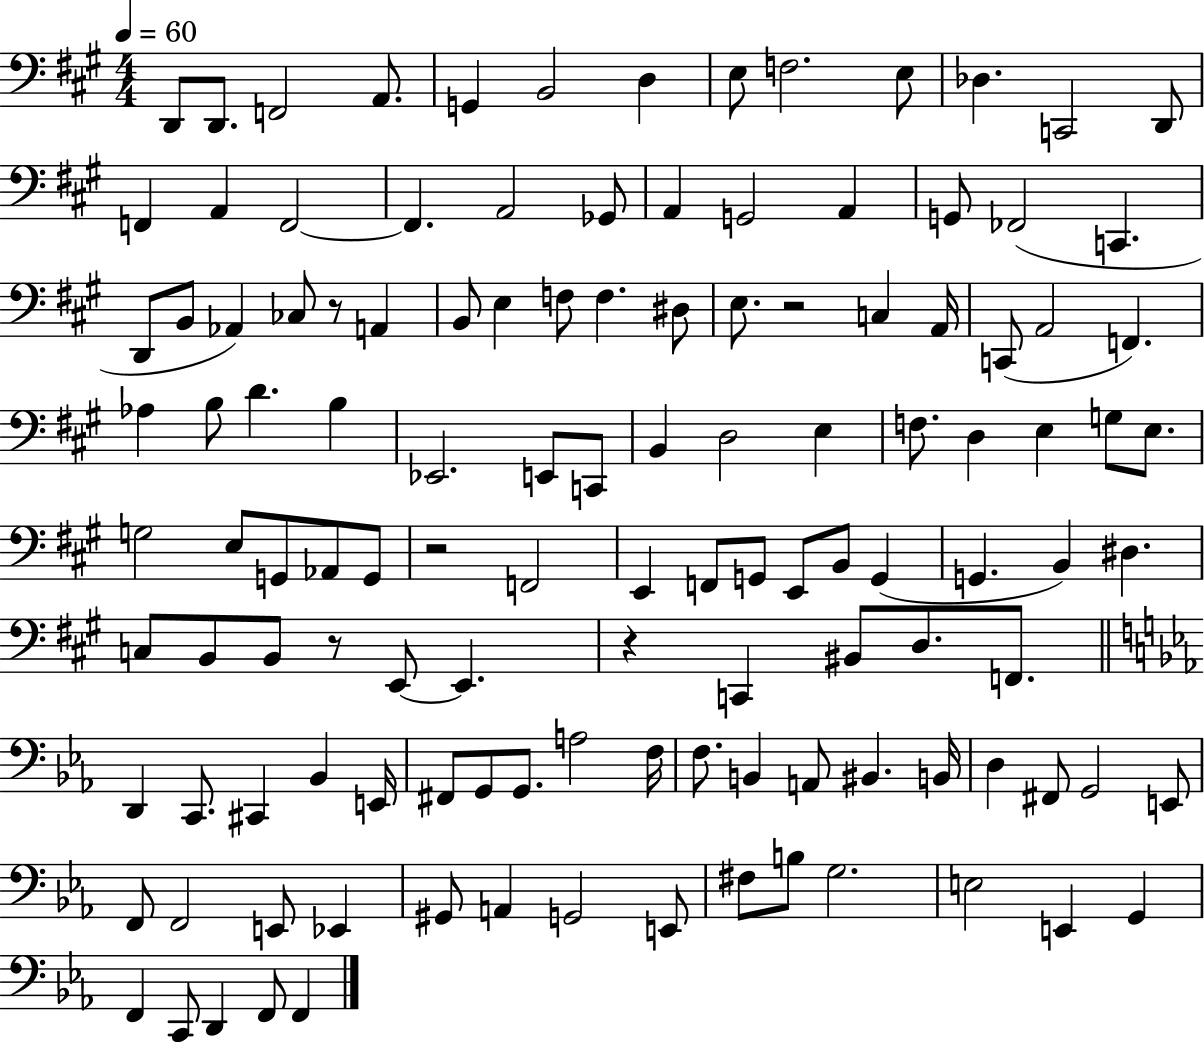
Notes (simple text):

D2/e D2/e. F2/h A2/e. G2/q B2/h D3/q E3/e F3/h. E3/e Db3/q. C2/h D2/e F2/q A2/q F2/h F2/q. A2/h Gb2/e A2/q G2/h A2/q G2/e Fb2/h C2/q. D2/e B2/e Ab2/q Cb3/e R/e A2/q B2/e E3/q F3/e F3/q. D#3/e E3/e. R/h C3/q A2/s C2/e A2/h F2/q. Ab3/q B3/e D4/q. B3/q Eb2/h. E2/e C2/e B2/q D3/h E3/q F3/e. D3/q E3/q G3/e E3/e. G3/h E3/e G2/e Ab2/e G2/e R/h F2/h E2/q F2/e G2/e E2/e B2/e G2/q G2/q. B2/q D#3/q. C3/e B2/e B2/e R/e E2/e E2/q. R/q C2/q B#2/e D3/e. F2/e. D2/q C2/e. C#2/q Bb2/q E2/s F#2/e G2/e G2/e. A3/h F3/s F3/e. B2/q A2/e B#2/q. B2/s D3/q F#2/e G2/h E2/e F2/e F2/h E2/e Eb2/q G#2/e A2/q G2/h E2/e F#3/e B3/e G3/h. E3/h E2/q G2/q F2/q C2/e D2/q F2/e F2/q